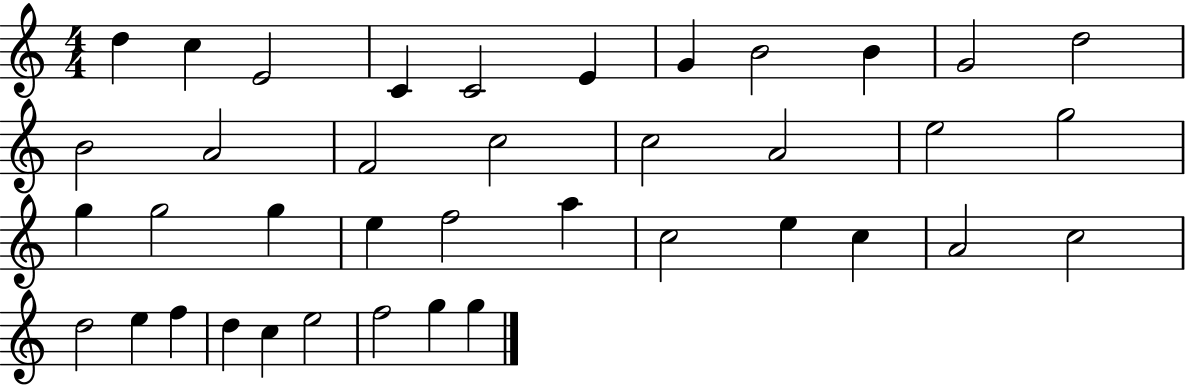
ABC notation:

X:1
T:
M:4/4
L:1/8
K:C
d2 c2 E4 | C2 C4 E2 | G2 B4 B2 | G4 d4 |
B4 A4 | F4 c4 | c4 A4 | e4 g4 |
g2 g4 g2 | e2 f4 a2 | c4 e2 c2 | A4 c4 |
d4 e2 f2 | d2 c2 e4 | f4 g2 g2 |]